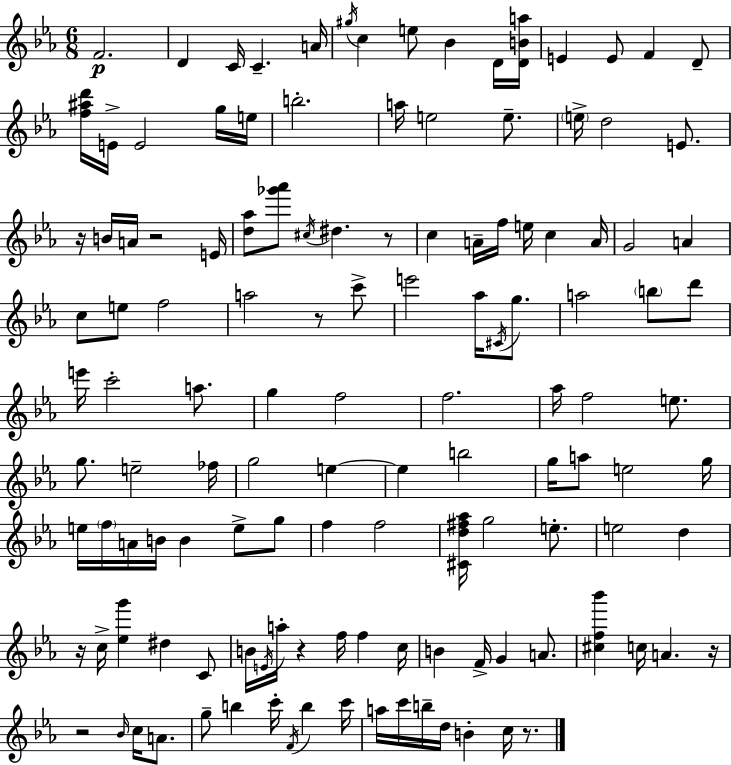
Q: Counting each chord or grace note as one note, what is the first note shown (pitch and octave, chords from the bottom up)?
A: F4